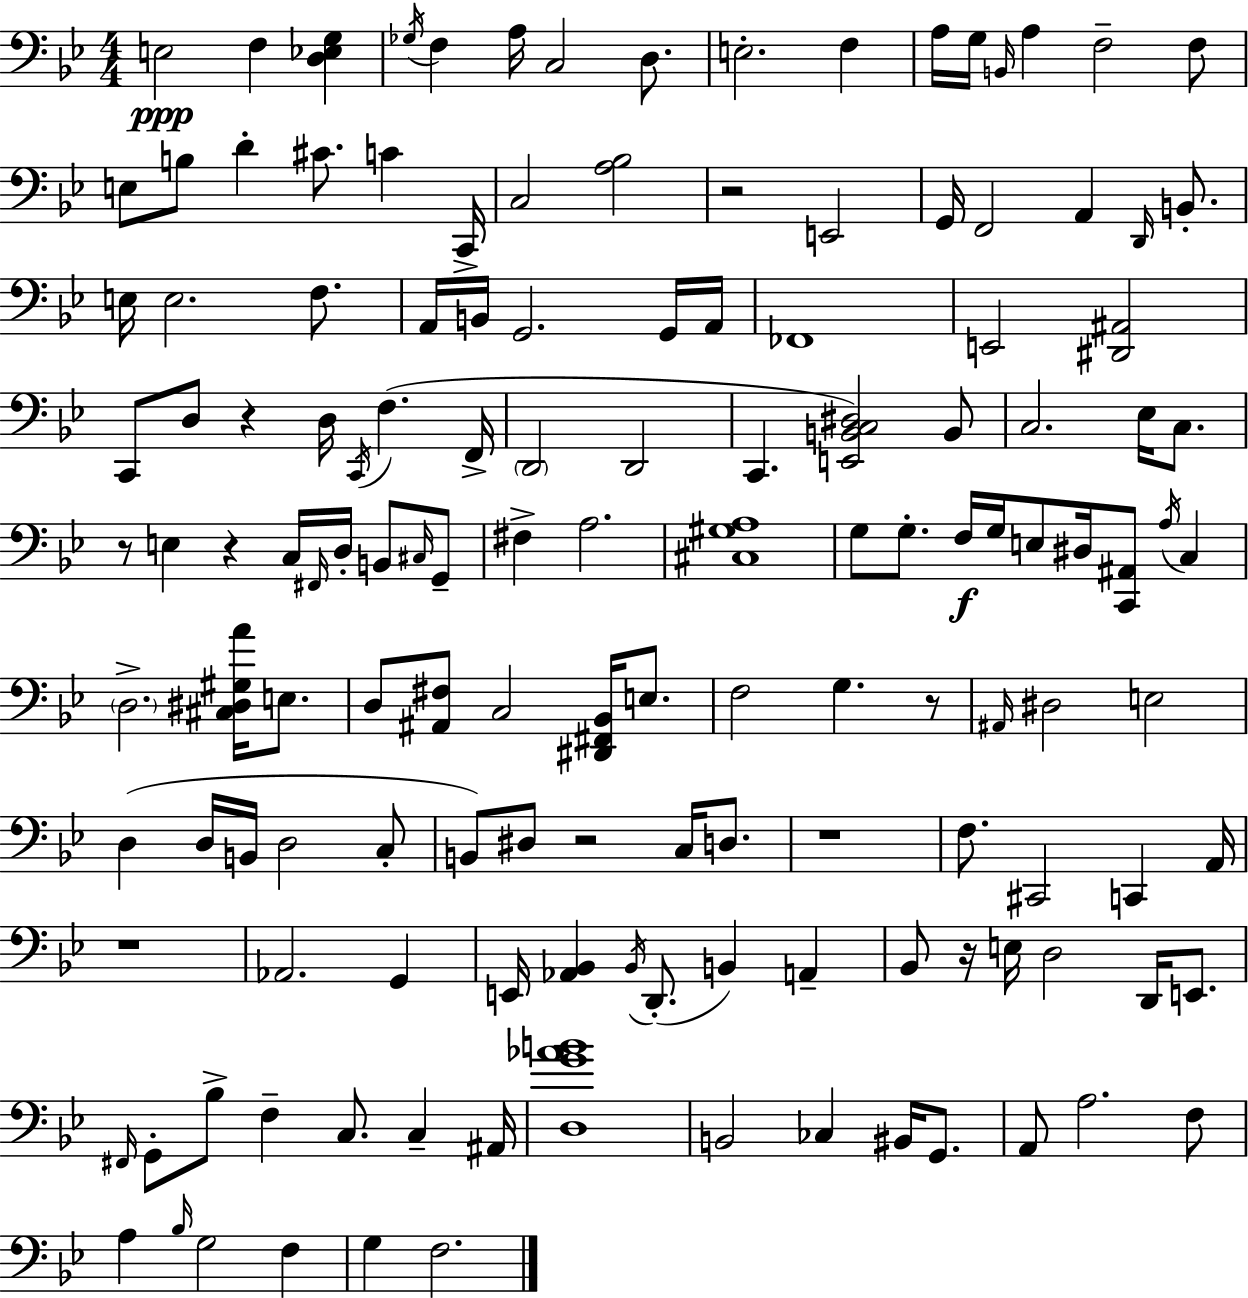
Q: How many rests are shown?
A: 9